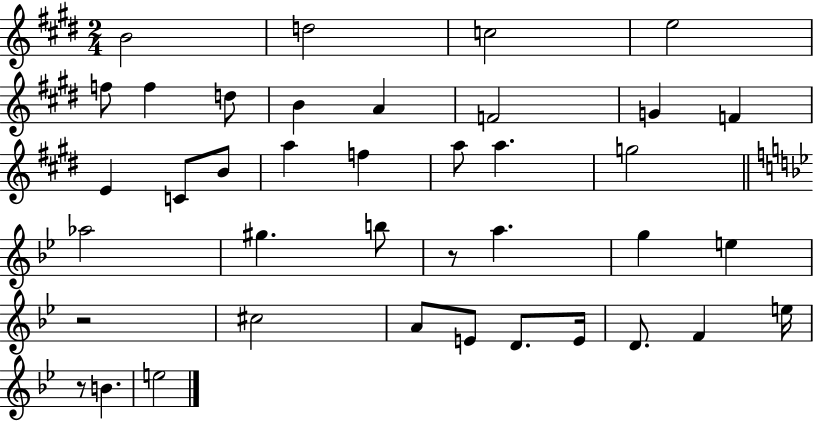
B4/h D5/h C5/h E5/h F5/e F5/q D5/e B4/q A4/q F4/h G4/q F4/q E4/q C4/e B4/e A5/q F5/q A5/e A5/q. G5/h Ab5/h G#5/q. B5/e R/e A5/q. G5/q E5/q R/h C#5/h A4/e E4/e D4/e. E4/s D4/e. F4/q E5/s R/e B4/q. E5/h